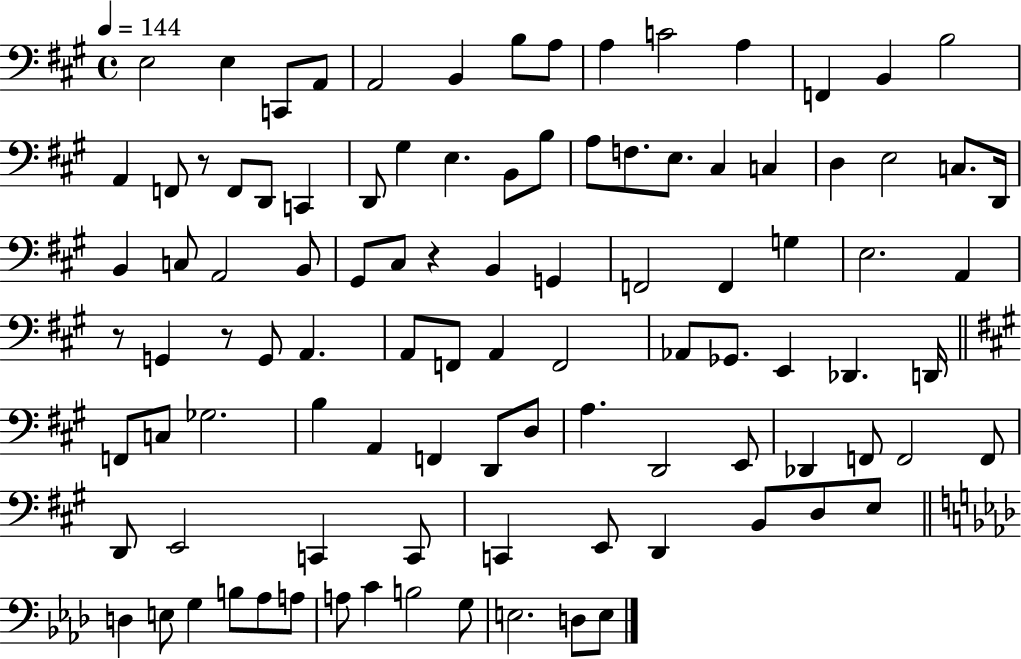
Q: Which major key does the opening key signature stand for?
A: A major